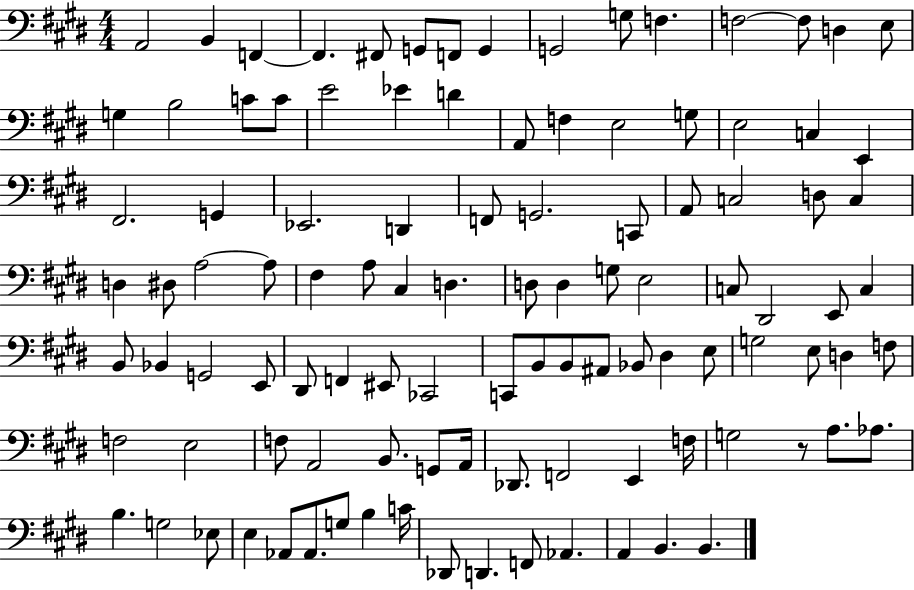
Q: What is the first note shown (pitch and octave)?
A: A2